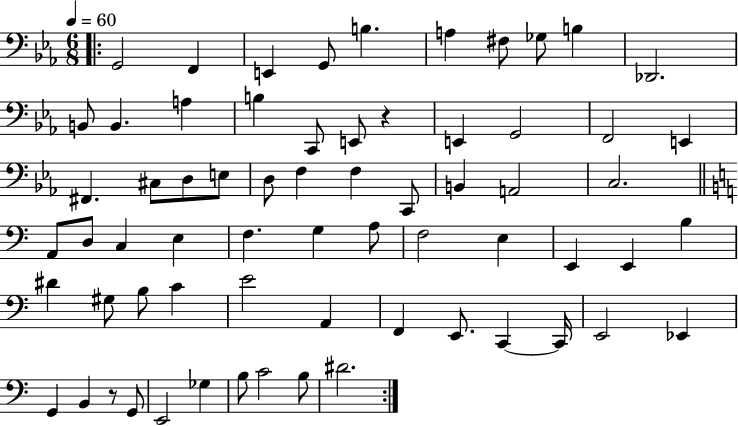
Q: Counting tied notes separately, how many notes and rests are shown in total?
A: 66